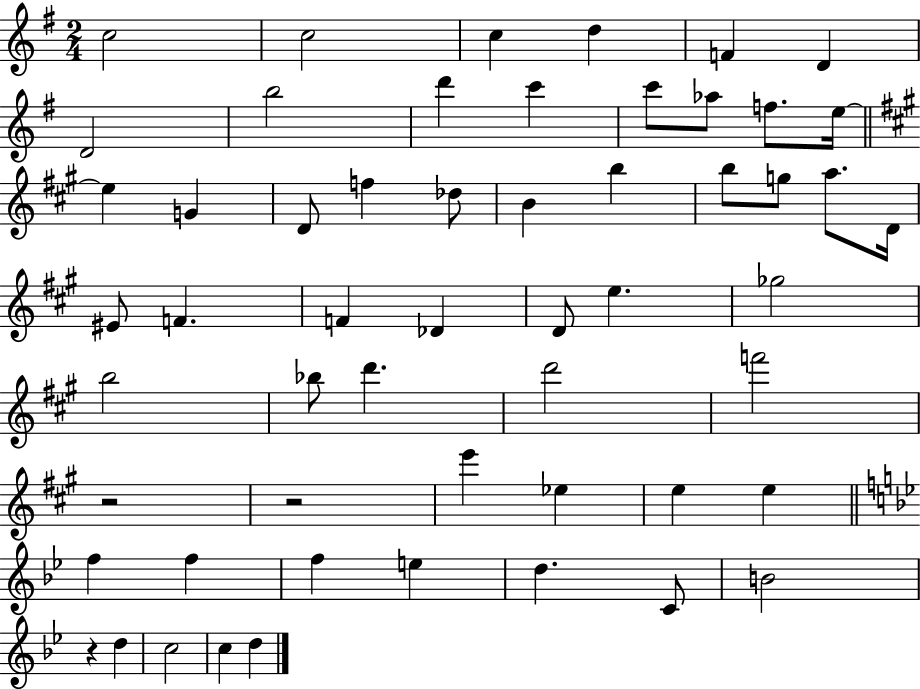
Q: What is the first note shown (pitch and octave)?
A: C5